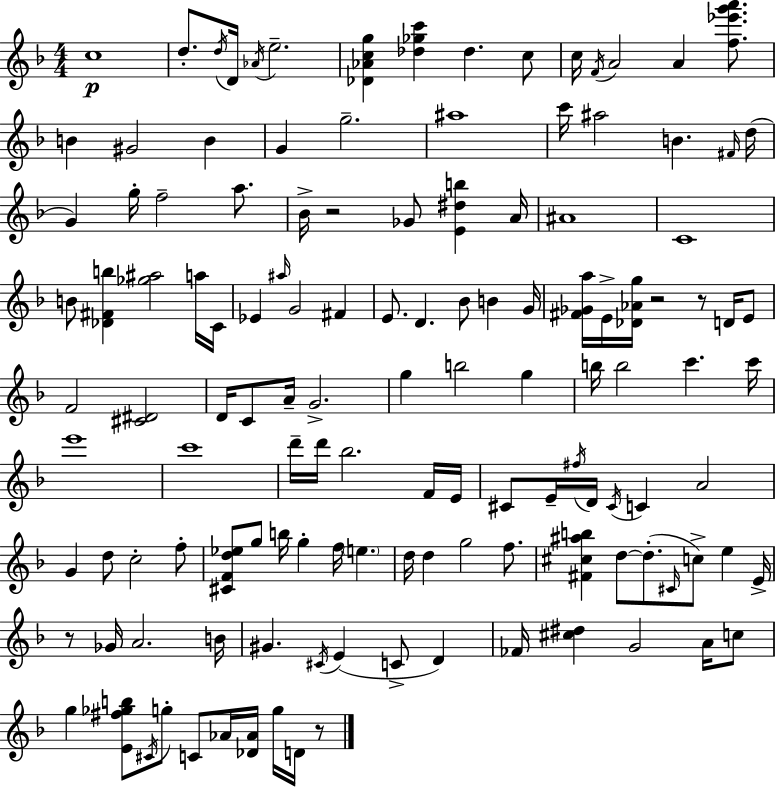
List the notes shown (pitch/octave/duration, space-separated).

C5/w D5/e. {D5/s} D4/s {Ab4/s} E5/h. [Db4,Ab4,C5,G5]/q [Db5,Gb5,C6]/q Db5/q. C5/e C5/s {F4/s} A4/h A4/q [F5,Eb6,G6,A6]/e. B4/q G#4/h B4/q G4/q G5/h. A#5/w C6/s A#5/h B4/q. {F#4/s} D5/s G4/q G5/s F5/h A5/e. Bb4/s R/h Gb4/e [E4,D#5,B5]/q A4/s A#4/w C4/w B4/e [Db4,F#4,B5]/q [Gb5,A#5]/h A5/s C4/s Eb4/q {A#5/s} G4/h F#4/q E4/e. D4/q. Bb4/e B4/q G4/s [F#4,Gb4,A5]/s E4/s [Db4,Ab4,G5]/s R/h R/e D4/s E4/e F4/h [C#4,D#4]/h D4/s C4/e A4/s G4/h. G5/q B5/h G5/q B5/s B5/h C6/q. C6/s E6/w C6/w D6/s D6/s Bb5/h. F4/s E4/s C#4/e E4/s {F#5/s} D4/s {C#4/s} C4/q A4/h G4/q D5/e C5/h F5/e [C#4,F4,D5,Eb5]/e G5/e B5/s G5/q F5/s E5/q. D5/s D5/q G5/h F5/e. [F#4,C#5,A#5,B5]/q D5/e D5/e. {C#4/s} C5/e E5/q E4/s R/e Gb4/s A4/h. B4/s G#4/q. {C#4/s} E4/q C4/e D4/q Fb4/s [C#5,D#5]/q G4/h A4/s C5/e G5/q [E4,F#5,Gb5,B5]/e {C#4/s} G5/e C4/e Ab4/s [Db4,Ab4]/s G5/s D4/s R/e